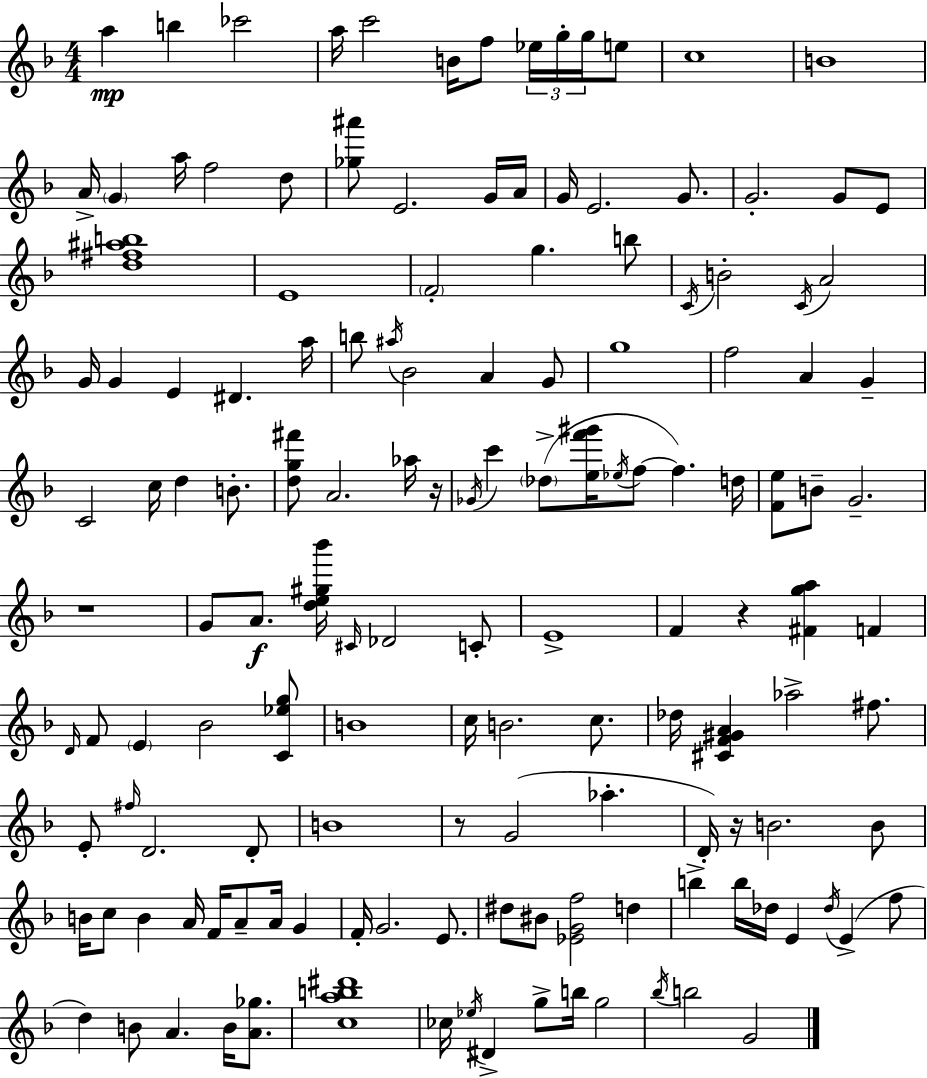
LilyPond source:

{
  \clef treble
  \numericTimeSignature
  \time 4/4
  \key d \minor
  a''4\mp b''4 ces'''2 | a''16 c'''2 b'16 f''8 \tuplet 3/2 { ees''16 g''16-. g''16 } e''8 | c''1 | b'1 | \break a'16-> \parenthesize g'4 a''16 f''2 d''8 | <ges'' ais'''>8 e'2. g'16 a'16 | g'16 e'2. g'8. | g'2.-. g'8 e'8 | \break <d'' fis'' ais'' b''>1 | e'1 | \parenthesize f'2-. g''4. b''8 | \acciaccatura { c'16 } b'2-. \acciaccatura { c'16 } a'2 | \break g'16 g'4 e'4 dis'4. a''16 | b''8 \acciaccatura { ais''16 } bes'2 a'4 g'8 | g''1 | f''2 a'4 g'4-- | \break c'2 c''16 d''4 b'8.-. | <d'' g'' fis'''>8 a'2. aes''16 r16 | \acciaccatura { ges'16 } c'''4 \parenthesize des''8->( <e'' f''' gis'''>16 \acciaccatura { ees''16 } f''8~ f''4.) d''16 | <f' e''>8 b'8-- g'2.-- | \break r1 | g'8 a'8.\f <d'' e'' gis'' bes'''>16 \grace { cis'16 } des'2 c'8-. | e'1-> | f'4 r4 <fis' g'' a''>4 f'4 | \break \grace { d'16 } f'8 \parenthesize e'4 bes'2 <c' ees'' g''>8 | b'1 | c''16 b'2. c''8. | des''16 <cis' f' gis' a'>4 aes''2-> fis''8. | \break e'8-. \grace { fis''16 } d'2. d'8-. | b'1 | r8 g'2( aes''4.-. | d'16-.) r16 b'2. b'8 | \break b'16 c''8 b'4 a'16 f'16 a'8-- a'16 g'4 | f'16-. g'2. e'8. | dis''8 bis'8 <ees' g' f''>2 d''4 | b''4-> b''16 des''16 e'4 \acciaccatura { des''16 } e'4->( f''8 | \break d''4) b'8 a'4. b'16 <a' ges''>8. | <c'' a'' b'' dis'''>1 | ces''16 \acciaccatura { ees''16 } dis'4-> g''8-> b''16 g''2 | \acciaccatura { bes''16 } b''2 g'2 | \break \bar "|."
}